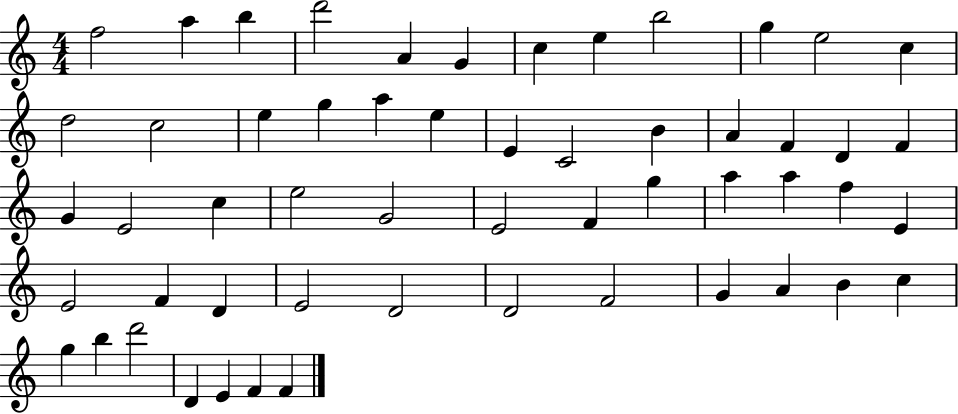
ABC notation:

X:1
T:
M:4/4
L:1/8
K:C
f4 a2 b2 | d'4 A2 G2 | c2 e2 b4 | g2 e4 c2 |
d4 c4 | e2 g2 a2 e2 | E2 C4 B2 | A2 F2 D2 F2 |
G2 E4 c2 | e4 G4 | E4 F2 g2 | a2 a2 f2 E2 |
E4 F2 D2 | E4 D4 | D4 F4 | G2 A2 B2 c2 |
g2 b2 d'4 | D2 E2 F2 F2 |]